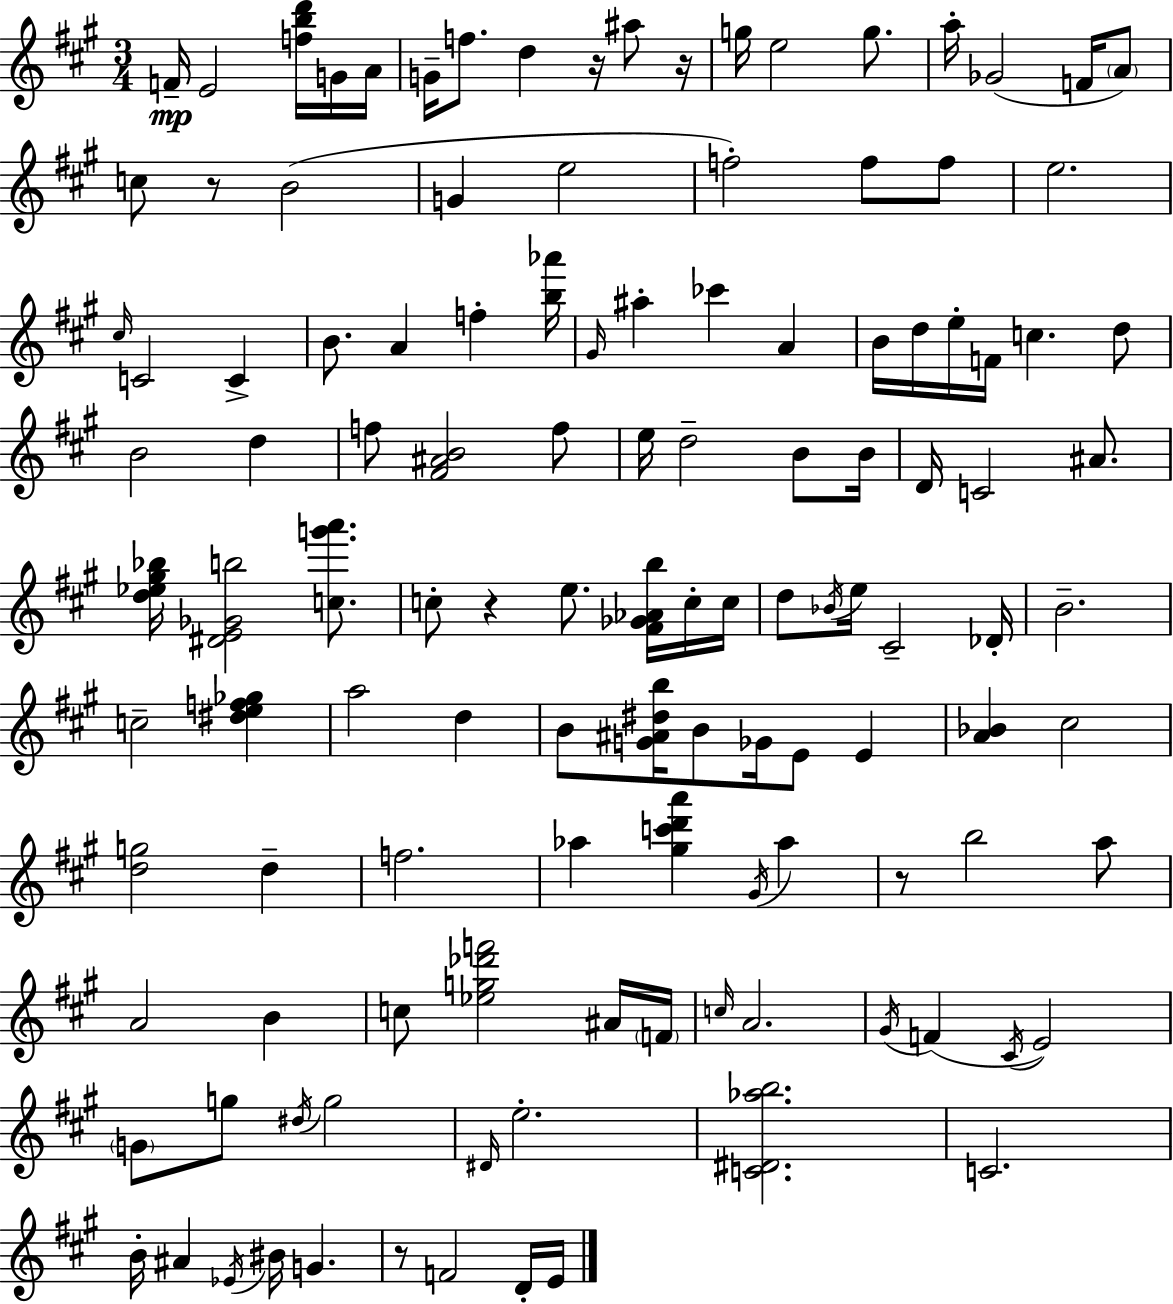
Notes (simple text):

F4/s E4/h [F5,B5,D6]/s G4/s A4/s G4/s F5/e. D5/q R/s A#5/e R/s G5/s E5/h G5/e. A5/s Gb4/h F4/s A4/e C5/e R/e B4/h G4/q E5/h F5/h F5/e F5/e E5/h. {C#5/s} C4/h C4/q B4/e. A4/q F5/q [B5,Ab6]/s {G#4/s} A#5/q Cb6/q A4/q B4/s D5/s E5/s F4/s C5/q. D5/e B4/h D5/q F5/e [F#4,A#4,B4]/h F5/e E5/s D5/h B4/e B4/s D4/s C4/h A#4/e. [D5,Eb5,G#5,Bb5]/s [D#4,E4,Gb4,B5]/h [C5,G6,A6]/e. C5/e R/q E5/e. [F#4,Gb4,Ab4,B5]/s C5/s C5/s D5/e {Bb4/s} E5/s C#4/h Db4/s B4/h. C5/h [D#5,E5,F5,Gb5]/q A5/h D5/q B4/e [G4,A#4,D#5,B5]/s B4/e Gb4/s E4/e E4/q [A4,Bb4]/q C#5/h [D5,G5]/h D5/q F5/h. Ab5/q [G#5,C6,D6,A6]/q {G#4/s} Ab5/q R/e B5/h A5/e A4/h B4/q C5/e [Eb5,G5,Db6,F6]/h A#4/s F4/s {C5/s} A4/h. {G#4/s} F4/q {C#4/s} E4/h G4/e G5/e {D#5/s} G5/h {D#4/s} E5/h. [C4,D#4,Ab5,B5]/h. C4/h. B4/s A#4/q {Eb4/s} B#4/s G4/q. R/e F4/h D4/s E4/s